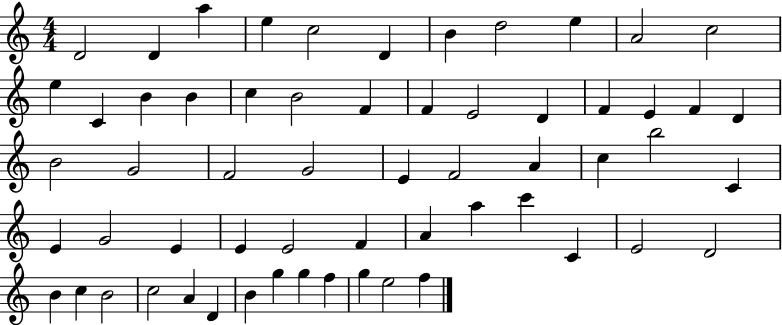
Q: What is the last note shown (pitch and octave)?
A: F5